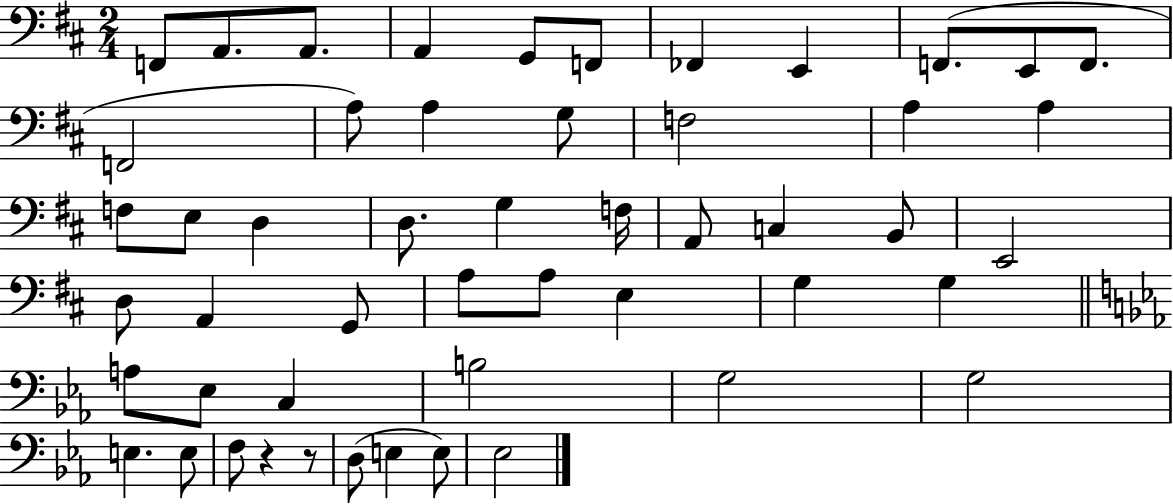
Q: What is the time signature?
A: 2/4